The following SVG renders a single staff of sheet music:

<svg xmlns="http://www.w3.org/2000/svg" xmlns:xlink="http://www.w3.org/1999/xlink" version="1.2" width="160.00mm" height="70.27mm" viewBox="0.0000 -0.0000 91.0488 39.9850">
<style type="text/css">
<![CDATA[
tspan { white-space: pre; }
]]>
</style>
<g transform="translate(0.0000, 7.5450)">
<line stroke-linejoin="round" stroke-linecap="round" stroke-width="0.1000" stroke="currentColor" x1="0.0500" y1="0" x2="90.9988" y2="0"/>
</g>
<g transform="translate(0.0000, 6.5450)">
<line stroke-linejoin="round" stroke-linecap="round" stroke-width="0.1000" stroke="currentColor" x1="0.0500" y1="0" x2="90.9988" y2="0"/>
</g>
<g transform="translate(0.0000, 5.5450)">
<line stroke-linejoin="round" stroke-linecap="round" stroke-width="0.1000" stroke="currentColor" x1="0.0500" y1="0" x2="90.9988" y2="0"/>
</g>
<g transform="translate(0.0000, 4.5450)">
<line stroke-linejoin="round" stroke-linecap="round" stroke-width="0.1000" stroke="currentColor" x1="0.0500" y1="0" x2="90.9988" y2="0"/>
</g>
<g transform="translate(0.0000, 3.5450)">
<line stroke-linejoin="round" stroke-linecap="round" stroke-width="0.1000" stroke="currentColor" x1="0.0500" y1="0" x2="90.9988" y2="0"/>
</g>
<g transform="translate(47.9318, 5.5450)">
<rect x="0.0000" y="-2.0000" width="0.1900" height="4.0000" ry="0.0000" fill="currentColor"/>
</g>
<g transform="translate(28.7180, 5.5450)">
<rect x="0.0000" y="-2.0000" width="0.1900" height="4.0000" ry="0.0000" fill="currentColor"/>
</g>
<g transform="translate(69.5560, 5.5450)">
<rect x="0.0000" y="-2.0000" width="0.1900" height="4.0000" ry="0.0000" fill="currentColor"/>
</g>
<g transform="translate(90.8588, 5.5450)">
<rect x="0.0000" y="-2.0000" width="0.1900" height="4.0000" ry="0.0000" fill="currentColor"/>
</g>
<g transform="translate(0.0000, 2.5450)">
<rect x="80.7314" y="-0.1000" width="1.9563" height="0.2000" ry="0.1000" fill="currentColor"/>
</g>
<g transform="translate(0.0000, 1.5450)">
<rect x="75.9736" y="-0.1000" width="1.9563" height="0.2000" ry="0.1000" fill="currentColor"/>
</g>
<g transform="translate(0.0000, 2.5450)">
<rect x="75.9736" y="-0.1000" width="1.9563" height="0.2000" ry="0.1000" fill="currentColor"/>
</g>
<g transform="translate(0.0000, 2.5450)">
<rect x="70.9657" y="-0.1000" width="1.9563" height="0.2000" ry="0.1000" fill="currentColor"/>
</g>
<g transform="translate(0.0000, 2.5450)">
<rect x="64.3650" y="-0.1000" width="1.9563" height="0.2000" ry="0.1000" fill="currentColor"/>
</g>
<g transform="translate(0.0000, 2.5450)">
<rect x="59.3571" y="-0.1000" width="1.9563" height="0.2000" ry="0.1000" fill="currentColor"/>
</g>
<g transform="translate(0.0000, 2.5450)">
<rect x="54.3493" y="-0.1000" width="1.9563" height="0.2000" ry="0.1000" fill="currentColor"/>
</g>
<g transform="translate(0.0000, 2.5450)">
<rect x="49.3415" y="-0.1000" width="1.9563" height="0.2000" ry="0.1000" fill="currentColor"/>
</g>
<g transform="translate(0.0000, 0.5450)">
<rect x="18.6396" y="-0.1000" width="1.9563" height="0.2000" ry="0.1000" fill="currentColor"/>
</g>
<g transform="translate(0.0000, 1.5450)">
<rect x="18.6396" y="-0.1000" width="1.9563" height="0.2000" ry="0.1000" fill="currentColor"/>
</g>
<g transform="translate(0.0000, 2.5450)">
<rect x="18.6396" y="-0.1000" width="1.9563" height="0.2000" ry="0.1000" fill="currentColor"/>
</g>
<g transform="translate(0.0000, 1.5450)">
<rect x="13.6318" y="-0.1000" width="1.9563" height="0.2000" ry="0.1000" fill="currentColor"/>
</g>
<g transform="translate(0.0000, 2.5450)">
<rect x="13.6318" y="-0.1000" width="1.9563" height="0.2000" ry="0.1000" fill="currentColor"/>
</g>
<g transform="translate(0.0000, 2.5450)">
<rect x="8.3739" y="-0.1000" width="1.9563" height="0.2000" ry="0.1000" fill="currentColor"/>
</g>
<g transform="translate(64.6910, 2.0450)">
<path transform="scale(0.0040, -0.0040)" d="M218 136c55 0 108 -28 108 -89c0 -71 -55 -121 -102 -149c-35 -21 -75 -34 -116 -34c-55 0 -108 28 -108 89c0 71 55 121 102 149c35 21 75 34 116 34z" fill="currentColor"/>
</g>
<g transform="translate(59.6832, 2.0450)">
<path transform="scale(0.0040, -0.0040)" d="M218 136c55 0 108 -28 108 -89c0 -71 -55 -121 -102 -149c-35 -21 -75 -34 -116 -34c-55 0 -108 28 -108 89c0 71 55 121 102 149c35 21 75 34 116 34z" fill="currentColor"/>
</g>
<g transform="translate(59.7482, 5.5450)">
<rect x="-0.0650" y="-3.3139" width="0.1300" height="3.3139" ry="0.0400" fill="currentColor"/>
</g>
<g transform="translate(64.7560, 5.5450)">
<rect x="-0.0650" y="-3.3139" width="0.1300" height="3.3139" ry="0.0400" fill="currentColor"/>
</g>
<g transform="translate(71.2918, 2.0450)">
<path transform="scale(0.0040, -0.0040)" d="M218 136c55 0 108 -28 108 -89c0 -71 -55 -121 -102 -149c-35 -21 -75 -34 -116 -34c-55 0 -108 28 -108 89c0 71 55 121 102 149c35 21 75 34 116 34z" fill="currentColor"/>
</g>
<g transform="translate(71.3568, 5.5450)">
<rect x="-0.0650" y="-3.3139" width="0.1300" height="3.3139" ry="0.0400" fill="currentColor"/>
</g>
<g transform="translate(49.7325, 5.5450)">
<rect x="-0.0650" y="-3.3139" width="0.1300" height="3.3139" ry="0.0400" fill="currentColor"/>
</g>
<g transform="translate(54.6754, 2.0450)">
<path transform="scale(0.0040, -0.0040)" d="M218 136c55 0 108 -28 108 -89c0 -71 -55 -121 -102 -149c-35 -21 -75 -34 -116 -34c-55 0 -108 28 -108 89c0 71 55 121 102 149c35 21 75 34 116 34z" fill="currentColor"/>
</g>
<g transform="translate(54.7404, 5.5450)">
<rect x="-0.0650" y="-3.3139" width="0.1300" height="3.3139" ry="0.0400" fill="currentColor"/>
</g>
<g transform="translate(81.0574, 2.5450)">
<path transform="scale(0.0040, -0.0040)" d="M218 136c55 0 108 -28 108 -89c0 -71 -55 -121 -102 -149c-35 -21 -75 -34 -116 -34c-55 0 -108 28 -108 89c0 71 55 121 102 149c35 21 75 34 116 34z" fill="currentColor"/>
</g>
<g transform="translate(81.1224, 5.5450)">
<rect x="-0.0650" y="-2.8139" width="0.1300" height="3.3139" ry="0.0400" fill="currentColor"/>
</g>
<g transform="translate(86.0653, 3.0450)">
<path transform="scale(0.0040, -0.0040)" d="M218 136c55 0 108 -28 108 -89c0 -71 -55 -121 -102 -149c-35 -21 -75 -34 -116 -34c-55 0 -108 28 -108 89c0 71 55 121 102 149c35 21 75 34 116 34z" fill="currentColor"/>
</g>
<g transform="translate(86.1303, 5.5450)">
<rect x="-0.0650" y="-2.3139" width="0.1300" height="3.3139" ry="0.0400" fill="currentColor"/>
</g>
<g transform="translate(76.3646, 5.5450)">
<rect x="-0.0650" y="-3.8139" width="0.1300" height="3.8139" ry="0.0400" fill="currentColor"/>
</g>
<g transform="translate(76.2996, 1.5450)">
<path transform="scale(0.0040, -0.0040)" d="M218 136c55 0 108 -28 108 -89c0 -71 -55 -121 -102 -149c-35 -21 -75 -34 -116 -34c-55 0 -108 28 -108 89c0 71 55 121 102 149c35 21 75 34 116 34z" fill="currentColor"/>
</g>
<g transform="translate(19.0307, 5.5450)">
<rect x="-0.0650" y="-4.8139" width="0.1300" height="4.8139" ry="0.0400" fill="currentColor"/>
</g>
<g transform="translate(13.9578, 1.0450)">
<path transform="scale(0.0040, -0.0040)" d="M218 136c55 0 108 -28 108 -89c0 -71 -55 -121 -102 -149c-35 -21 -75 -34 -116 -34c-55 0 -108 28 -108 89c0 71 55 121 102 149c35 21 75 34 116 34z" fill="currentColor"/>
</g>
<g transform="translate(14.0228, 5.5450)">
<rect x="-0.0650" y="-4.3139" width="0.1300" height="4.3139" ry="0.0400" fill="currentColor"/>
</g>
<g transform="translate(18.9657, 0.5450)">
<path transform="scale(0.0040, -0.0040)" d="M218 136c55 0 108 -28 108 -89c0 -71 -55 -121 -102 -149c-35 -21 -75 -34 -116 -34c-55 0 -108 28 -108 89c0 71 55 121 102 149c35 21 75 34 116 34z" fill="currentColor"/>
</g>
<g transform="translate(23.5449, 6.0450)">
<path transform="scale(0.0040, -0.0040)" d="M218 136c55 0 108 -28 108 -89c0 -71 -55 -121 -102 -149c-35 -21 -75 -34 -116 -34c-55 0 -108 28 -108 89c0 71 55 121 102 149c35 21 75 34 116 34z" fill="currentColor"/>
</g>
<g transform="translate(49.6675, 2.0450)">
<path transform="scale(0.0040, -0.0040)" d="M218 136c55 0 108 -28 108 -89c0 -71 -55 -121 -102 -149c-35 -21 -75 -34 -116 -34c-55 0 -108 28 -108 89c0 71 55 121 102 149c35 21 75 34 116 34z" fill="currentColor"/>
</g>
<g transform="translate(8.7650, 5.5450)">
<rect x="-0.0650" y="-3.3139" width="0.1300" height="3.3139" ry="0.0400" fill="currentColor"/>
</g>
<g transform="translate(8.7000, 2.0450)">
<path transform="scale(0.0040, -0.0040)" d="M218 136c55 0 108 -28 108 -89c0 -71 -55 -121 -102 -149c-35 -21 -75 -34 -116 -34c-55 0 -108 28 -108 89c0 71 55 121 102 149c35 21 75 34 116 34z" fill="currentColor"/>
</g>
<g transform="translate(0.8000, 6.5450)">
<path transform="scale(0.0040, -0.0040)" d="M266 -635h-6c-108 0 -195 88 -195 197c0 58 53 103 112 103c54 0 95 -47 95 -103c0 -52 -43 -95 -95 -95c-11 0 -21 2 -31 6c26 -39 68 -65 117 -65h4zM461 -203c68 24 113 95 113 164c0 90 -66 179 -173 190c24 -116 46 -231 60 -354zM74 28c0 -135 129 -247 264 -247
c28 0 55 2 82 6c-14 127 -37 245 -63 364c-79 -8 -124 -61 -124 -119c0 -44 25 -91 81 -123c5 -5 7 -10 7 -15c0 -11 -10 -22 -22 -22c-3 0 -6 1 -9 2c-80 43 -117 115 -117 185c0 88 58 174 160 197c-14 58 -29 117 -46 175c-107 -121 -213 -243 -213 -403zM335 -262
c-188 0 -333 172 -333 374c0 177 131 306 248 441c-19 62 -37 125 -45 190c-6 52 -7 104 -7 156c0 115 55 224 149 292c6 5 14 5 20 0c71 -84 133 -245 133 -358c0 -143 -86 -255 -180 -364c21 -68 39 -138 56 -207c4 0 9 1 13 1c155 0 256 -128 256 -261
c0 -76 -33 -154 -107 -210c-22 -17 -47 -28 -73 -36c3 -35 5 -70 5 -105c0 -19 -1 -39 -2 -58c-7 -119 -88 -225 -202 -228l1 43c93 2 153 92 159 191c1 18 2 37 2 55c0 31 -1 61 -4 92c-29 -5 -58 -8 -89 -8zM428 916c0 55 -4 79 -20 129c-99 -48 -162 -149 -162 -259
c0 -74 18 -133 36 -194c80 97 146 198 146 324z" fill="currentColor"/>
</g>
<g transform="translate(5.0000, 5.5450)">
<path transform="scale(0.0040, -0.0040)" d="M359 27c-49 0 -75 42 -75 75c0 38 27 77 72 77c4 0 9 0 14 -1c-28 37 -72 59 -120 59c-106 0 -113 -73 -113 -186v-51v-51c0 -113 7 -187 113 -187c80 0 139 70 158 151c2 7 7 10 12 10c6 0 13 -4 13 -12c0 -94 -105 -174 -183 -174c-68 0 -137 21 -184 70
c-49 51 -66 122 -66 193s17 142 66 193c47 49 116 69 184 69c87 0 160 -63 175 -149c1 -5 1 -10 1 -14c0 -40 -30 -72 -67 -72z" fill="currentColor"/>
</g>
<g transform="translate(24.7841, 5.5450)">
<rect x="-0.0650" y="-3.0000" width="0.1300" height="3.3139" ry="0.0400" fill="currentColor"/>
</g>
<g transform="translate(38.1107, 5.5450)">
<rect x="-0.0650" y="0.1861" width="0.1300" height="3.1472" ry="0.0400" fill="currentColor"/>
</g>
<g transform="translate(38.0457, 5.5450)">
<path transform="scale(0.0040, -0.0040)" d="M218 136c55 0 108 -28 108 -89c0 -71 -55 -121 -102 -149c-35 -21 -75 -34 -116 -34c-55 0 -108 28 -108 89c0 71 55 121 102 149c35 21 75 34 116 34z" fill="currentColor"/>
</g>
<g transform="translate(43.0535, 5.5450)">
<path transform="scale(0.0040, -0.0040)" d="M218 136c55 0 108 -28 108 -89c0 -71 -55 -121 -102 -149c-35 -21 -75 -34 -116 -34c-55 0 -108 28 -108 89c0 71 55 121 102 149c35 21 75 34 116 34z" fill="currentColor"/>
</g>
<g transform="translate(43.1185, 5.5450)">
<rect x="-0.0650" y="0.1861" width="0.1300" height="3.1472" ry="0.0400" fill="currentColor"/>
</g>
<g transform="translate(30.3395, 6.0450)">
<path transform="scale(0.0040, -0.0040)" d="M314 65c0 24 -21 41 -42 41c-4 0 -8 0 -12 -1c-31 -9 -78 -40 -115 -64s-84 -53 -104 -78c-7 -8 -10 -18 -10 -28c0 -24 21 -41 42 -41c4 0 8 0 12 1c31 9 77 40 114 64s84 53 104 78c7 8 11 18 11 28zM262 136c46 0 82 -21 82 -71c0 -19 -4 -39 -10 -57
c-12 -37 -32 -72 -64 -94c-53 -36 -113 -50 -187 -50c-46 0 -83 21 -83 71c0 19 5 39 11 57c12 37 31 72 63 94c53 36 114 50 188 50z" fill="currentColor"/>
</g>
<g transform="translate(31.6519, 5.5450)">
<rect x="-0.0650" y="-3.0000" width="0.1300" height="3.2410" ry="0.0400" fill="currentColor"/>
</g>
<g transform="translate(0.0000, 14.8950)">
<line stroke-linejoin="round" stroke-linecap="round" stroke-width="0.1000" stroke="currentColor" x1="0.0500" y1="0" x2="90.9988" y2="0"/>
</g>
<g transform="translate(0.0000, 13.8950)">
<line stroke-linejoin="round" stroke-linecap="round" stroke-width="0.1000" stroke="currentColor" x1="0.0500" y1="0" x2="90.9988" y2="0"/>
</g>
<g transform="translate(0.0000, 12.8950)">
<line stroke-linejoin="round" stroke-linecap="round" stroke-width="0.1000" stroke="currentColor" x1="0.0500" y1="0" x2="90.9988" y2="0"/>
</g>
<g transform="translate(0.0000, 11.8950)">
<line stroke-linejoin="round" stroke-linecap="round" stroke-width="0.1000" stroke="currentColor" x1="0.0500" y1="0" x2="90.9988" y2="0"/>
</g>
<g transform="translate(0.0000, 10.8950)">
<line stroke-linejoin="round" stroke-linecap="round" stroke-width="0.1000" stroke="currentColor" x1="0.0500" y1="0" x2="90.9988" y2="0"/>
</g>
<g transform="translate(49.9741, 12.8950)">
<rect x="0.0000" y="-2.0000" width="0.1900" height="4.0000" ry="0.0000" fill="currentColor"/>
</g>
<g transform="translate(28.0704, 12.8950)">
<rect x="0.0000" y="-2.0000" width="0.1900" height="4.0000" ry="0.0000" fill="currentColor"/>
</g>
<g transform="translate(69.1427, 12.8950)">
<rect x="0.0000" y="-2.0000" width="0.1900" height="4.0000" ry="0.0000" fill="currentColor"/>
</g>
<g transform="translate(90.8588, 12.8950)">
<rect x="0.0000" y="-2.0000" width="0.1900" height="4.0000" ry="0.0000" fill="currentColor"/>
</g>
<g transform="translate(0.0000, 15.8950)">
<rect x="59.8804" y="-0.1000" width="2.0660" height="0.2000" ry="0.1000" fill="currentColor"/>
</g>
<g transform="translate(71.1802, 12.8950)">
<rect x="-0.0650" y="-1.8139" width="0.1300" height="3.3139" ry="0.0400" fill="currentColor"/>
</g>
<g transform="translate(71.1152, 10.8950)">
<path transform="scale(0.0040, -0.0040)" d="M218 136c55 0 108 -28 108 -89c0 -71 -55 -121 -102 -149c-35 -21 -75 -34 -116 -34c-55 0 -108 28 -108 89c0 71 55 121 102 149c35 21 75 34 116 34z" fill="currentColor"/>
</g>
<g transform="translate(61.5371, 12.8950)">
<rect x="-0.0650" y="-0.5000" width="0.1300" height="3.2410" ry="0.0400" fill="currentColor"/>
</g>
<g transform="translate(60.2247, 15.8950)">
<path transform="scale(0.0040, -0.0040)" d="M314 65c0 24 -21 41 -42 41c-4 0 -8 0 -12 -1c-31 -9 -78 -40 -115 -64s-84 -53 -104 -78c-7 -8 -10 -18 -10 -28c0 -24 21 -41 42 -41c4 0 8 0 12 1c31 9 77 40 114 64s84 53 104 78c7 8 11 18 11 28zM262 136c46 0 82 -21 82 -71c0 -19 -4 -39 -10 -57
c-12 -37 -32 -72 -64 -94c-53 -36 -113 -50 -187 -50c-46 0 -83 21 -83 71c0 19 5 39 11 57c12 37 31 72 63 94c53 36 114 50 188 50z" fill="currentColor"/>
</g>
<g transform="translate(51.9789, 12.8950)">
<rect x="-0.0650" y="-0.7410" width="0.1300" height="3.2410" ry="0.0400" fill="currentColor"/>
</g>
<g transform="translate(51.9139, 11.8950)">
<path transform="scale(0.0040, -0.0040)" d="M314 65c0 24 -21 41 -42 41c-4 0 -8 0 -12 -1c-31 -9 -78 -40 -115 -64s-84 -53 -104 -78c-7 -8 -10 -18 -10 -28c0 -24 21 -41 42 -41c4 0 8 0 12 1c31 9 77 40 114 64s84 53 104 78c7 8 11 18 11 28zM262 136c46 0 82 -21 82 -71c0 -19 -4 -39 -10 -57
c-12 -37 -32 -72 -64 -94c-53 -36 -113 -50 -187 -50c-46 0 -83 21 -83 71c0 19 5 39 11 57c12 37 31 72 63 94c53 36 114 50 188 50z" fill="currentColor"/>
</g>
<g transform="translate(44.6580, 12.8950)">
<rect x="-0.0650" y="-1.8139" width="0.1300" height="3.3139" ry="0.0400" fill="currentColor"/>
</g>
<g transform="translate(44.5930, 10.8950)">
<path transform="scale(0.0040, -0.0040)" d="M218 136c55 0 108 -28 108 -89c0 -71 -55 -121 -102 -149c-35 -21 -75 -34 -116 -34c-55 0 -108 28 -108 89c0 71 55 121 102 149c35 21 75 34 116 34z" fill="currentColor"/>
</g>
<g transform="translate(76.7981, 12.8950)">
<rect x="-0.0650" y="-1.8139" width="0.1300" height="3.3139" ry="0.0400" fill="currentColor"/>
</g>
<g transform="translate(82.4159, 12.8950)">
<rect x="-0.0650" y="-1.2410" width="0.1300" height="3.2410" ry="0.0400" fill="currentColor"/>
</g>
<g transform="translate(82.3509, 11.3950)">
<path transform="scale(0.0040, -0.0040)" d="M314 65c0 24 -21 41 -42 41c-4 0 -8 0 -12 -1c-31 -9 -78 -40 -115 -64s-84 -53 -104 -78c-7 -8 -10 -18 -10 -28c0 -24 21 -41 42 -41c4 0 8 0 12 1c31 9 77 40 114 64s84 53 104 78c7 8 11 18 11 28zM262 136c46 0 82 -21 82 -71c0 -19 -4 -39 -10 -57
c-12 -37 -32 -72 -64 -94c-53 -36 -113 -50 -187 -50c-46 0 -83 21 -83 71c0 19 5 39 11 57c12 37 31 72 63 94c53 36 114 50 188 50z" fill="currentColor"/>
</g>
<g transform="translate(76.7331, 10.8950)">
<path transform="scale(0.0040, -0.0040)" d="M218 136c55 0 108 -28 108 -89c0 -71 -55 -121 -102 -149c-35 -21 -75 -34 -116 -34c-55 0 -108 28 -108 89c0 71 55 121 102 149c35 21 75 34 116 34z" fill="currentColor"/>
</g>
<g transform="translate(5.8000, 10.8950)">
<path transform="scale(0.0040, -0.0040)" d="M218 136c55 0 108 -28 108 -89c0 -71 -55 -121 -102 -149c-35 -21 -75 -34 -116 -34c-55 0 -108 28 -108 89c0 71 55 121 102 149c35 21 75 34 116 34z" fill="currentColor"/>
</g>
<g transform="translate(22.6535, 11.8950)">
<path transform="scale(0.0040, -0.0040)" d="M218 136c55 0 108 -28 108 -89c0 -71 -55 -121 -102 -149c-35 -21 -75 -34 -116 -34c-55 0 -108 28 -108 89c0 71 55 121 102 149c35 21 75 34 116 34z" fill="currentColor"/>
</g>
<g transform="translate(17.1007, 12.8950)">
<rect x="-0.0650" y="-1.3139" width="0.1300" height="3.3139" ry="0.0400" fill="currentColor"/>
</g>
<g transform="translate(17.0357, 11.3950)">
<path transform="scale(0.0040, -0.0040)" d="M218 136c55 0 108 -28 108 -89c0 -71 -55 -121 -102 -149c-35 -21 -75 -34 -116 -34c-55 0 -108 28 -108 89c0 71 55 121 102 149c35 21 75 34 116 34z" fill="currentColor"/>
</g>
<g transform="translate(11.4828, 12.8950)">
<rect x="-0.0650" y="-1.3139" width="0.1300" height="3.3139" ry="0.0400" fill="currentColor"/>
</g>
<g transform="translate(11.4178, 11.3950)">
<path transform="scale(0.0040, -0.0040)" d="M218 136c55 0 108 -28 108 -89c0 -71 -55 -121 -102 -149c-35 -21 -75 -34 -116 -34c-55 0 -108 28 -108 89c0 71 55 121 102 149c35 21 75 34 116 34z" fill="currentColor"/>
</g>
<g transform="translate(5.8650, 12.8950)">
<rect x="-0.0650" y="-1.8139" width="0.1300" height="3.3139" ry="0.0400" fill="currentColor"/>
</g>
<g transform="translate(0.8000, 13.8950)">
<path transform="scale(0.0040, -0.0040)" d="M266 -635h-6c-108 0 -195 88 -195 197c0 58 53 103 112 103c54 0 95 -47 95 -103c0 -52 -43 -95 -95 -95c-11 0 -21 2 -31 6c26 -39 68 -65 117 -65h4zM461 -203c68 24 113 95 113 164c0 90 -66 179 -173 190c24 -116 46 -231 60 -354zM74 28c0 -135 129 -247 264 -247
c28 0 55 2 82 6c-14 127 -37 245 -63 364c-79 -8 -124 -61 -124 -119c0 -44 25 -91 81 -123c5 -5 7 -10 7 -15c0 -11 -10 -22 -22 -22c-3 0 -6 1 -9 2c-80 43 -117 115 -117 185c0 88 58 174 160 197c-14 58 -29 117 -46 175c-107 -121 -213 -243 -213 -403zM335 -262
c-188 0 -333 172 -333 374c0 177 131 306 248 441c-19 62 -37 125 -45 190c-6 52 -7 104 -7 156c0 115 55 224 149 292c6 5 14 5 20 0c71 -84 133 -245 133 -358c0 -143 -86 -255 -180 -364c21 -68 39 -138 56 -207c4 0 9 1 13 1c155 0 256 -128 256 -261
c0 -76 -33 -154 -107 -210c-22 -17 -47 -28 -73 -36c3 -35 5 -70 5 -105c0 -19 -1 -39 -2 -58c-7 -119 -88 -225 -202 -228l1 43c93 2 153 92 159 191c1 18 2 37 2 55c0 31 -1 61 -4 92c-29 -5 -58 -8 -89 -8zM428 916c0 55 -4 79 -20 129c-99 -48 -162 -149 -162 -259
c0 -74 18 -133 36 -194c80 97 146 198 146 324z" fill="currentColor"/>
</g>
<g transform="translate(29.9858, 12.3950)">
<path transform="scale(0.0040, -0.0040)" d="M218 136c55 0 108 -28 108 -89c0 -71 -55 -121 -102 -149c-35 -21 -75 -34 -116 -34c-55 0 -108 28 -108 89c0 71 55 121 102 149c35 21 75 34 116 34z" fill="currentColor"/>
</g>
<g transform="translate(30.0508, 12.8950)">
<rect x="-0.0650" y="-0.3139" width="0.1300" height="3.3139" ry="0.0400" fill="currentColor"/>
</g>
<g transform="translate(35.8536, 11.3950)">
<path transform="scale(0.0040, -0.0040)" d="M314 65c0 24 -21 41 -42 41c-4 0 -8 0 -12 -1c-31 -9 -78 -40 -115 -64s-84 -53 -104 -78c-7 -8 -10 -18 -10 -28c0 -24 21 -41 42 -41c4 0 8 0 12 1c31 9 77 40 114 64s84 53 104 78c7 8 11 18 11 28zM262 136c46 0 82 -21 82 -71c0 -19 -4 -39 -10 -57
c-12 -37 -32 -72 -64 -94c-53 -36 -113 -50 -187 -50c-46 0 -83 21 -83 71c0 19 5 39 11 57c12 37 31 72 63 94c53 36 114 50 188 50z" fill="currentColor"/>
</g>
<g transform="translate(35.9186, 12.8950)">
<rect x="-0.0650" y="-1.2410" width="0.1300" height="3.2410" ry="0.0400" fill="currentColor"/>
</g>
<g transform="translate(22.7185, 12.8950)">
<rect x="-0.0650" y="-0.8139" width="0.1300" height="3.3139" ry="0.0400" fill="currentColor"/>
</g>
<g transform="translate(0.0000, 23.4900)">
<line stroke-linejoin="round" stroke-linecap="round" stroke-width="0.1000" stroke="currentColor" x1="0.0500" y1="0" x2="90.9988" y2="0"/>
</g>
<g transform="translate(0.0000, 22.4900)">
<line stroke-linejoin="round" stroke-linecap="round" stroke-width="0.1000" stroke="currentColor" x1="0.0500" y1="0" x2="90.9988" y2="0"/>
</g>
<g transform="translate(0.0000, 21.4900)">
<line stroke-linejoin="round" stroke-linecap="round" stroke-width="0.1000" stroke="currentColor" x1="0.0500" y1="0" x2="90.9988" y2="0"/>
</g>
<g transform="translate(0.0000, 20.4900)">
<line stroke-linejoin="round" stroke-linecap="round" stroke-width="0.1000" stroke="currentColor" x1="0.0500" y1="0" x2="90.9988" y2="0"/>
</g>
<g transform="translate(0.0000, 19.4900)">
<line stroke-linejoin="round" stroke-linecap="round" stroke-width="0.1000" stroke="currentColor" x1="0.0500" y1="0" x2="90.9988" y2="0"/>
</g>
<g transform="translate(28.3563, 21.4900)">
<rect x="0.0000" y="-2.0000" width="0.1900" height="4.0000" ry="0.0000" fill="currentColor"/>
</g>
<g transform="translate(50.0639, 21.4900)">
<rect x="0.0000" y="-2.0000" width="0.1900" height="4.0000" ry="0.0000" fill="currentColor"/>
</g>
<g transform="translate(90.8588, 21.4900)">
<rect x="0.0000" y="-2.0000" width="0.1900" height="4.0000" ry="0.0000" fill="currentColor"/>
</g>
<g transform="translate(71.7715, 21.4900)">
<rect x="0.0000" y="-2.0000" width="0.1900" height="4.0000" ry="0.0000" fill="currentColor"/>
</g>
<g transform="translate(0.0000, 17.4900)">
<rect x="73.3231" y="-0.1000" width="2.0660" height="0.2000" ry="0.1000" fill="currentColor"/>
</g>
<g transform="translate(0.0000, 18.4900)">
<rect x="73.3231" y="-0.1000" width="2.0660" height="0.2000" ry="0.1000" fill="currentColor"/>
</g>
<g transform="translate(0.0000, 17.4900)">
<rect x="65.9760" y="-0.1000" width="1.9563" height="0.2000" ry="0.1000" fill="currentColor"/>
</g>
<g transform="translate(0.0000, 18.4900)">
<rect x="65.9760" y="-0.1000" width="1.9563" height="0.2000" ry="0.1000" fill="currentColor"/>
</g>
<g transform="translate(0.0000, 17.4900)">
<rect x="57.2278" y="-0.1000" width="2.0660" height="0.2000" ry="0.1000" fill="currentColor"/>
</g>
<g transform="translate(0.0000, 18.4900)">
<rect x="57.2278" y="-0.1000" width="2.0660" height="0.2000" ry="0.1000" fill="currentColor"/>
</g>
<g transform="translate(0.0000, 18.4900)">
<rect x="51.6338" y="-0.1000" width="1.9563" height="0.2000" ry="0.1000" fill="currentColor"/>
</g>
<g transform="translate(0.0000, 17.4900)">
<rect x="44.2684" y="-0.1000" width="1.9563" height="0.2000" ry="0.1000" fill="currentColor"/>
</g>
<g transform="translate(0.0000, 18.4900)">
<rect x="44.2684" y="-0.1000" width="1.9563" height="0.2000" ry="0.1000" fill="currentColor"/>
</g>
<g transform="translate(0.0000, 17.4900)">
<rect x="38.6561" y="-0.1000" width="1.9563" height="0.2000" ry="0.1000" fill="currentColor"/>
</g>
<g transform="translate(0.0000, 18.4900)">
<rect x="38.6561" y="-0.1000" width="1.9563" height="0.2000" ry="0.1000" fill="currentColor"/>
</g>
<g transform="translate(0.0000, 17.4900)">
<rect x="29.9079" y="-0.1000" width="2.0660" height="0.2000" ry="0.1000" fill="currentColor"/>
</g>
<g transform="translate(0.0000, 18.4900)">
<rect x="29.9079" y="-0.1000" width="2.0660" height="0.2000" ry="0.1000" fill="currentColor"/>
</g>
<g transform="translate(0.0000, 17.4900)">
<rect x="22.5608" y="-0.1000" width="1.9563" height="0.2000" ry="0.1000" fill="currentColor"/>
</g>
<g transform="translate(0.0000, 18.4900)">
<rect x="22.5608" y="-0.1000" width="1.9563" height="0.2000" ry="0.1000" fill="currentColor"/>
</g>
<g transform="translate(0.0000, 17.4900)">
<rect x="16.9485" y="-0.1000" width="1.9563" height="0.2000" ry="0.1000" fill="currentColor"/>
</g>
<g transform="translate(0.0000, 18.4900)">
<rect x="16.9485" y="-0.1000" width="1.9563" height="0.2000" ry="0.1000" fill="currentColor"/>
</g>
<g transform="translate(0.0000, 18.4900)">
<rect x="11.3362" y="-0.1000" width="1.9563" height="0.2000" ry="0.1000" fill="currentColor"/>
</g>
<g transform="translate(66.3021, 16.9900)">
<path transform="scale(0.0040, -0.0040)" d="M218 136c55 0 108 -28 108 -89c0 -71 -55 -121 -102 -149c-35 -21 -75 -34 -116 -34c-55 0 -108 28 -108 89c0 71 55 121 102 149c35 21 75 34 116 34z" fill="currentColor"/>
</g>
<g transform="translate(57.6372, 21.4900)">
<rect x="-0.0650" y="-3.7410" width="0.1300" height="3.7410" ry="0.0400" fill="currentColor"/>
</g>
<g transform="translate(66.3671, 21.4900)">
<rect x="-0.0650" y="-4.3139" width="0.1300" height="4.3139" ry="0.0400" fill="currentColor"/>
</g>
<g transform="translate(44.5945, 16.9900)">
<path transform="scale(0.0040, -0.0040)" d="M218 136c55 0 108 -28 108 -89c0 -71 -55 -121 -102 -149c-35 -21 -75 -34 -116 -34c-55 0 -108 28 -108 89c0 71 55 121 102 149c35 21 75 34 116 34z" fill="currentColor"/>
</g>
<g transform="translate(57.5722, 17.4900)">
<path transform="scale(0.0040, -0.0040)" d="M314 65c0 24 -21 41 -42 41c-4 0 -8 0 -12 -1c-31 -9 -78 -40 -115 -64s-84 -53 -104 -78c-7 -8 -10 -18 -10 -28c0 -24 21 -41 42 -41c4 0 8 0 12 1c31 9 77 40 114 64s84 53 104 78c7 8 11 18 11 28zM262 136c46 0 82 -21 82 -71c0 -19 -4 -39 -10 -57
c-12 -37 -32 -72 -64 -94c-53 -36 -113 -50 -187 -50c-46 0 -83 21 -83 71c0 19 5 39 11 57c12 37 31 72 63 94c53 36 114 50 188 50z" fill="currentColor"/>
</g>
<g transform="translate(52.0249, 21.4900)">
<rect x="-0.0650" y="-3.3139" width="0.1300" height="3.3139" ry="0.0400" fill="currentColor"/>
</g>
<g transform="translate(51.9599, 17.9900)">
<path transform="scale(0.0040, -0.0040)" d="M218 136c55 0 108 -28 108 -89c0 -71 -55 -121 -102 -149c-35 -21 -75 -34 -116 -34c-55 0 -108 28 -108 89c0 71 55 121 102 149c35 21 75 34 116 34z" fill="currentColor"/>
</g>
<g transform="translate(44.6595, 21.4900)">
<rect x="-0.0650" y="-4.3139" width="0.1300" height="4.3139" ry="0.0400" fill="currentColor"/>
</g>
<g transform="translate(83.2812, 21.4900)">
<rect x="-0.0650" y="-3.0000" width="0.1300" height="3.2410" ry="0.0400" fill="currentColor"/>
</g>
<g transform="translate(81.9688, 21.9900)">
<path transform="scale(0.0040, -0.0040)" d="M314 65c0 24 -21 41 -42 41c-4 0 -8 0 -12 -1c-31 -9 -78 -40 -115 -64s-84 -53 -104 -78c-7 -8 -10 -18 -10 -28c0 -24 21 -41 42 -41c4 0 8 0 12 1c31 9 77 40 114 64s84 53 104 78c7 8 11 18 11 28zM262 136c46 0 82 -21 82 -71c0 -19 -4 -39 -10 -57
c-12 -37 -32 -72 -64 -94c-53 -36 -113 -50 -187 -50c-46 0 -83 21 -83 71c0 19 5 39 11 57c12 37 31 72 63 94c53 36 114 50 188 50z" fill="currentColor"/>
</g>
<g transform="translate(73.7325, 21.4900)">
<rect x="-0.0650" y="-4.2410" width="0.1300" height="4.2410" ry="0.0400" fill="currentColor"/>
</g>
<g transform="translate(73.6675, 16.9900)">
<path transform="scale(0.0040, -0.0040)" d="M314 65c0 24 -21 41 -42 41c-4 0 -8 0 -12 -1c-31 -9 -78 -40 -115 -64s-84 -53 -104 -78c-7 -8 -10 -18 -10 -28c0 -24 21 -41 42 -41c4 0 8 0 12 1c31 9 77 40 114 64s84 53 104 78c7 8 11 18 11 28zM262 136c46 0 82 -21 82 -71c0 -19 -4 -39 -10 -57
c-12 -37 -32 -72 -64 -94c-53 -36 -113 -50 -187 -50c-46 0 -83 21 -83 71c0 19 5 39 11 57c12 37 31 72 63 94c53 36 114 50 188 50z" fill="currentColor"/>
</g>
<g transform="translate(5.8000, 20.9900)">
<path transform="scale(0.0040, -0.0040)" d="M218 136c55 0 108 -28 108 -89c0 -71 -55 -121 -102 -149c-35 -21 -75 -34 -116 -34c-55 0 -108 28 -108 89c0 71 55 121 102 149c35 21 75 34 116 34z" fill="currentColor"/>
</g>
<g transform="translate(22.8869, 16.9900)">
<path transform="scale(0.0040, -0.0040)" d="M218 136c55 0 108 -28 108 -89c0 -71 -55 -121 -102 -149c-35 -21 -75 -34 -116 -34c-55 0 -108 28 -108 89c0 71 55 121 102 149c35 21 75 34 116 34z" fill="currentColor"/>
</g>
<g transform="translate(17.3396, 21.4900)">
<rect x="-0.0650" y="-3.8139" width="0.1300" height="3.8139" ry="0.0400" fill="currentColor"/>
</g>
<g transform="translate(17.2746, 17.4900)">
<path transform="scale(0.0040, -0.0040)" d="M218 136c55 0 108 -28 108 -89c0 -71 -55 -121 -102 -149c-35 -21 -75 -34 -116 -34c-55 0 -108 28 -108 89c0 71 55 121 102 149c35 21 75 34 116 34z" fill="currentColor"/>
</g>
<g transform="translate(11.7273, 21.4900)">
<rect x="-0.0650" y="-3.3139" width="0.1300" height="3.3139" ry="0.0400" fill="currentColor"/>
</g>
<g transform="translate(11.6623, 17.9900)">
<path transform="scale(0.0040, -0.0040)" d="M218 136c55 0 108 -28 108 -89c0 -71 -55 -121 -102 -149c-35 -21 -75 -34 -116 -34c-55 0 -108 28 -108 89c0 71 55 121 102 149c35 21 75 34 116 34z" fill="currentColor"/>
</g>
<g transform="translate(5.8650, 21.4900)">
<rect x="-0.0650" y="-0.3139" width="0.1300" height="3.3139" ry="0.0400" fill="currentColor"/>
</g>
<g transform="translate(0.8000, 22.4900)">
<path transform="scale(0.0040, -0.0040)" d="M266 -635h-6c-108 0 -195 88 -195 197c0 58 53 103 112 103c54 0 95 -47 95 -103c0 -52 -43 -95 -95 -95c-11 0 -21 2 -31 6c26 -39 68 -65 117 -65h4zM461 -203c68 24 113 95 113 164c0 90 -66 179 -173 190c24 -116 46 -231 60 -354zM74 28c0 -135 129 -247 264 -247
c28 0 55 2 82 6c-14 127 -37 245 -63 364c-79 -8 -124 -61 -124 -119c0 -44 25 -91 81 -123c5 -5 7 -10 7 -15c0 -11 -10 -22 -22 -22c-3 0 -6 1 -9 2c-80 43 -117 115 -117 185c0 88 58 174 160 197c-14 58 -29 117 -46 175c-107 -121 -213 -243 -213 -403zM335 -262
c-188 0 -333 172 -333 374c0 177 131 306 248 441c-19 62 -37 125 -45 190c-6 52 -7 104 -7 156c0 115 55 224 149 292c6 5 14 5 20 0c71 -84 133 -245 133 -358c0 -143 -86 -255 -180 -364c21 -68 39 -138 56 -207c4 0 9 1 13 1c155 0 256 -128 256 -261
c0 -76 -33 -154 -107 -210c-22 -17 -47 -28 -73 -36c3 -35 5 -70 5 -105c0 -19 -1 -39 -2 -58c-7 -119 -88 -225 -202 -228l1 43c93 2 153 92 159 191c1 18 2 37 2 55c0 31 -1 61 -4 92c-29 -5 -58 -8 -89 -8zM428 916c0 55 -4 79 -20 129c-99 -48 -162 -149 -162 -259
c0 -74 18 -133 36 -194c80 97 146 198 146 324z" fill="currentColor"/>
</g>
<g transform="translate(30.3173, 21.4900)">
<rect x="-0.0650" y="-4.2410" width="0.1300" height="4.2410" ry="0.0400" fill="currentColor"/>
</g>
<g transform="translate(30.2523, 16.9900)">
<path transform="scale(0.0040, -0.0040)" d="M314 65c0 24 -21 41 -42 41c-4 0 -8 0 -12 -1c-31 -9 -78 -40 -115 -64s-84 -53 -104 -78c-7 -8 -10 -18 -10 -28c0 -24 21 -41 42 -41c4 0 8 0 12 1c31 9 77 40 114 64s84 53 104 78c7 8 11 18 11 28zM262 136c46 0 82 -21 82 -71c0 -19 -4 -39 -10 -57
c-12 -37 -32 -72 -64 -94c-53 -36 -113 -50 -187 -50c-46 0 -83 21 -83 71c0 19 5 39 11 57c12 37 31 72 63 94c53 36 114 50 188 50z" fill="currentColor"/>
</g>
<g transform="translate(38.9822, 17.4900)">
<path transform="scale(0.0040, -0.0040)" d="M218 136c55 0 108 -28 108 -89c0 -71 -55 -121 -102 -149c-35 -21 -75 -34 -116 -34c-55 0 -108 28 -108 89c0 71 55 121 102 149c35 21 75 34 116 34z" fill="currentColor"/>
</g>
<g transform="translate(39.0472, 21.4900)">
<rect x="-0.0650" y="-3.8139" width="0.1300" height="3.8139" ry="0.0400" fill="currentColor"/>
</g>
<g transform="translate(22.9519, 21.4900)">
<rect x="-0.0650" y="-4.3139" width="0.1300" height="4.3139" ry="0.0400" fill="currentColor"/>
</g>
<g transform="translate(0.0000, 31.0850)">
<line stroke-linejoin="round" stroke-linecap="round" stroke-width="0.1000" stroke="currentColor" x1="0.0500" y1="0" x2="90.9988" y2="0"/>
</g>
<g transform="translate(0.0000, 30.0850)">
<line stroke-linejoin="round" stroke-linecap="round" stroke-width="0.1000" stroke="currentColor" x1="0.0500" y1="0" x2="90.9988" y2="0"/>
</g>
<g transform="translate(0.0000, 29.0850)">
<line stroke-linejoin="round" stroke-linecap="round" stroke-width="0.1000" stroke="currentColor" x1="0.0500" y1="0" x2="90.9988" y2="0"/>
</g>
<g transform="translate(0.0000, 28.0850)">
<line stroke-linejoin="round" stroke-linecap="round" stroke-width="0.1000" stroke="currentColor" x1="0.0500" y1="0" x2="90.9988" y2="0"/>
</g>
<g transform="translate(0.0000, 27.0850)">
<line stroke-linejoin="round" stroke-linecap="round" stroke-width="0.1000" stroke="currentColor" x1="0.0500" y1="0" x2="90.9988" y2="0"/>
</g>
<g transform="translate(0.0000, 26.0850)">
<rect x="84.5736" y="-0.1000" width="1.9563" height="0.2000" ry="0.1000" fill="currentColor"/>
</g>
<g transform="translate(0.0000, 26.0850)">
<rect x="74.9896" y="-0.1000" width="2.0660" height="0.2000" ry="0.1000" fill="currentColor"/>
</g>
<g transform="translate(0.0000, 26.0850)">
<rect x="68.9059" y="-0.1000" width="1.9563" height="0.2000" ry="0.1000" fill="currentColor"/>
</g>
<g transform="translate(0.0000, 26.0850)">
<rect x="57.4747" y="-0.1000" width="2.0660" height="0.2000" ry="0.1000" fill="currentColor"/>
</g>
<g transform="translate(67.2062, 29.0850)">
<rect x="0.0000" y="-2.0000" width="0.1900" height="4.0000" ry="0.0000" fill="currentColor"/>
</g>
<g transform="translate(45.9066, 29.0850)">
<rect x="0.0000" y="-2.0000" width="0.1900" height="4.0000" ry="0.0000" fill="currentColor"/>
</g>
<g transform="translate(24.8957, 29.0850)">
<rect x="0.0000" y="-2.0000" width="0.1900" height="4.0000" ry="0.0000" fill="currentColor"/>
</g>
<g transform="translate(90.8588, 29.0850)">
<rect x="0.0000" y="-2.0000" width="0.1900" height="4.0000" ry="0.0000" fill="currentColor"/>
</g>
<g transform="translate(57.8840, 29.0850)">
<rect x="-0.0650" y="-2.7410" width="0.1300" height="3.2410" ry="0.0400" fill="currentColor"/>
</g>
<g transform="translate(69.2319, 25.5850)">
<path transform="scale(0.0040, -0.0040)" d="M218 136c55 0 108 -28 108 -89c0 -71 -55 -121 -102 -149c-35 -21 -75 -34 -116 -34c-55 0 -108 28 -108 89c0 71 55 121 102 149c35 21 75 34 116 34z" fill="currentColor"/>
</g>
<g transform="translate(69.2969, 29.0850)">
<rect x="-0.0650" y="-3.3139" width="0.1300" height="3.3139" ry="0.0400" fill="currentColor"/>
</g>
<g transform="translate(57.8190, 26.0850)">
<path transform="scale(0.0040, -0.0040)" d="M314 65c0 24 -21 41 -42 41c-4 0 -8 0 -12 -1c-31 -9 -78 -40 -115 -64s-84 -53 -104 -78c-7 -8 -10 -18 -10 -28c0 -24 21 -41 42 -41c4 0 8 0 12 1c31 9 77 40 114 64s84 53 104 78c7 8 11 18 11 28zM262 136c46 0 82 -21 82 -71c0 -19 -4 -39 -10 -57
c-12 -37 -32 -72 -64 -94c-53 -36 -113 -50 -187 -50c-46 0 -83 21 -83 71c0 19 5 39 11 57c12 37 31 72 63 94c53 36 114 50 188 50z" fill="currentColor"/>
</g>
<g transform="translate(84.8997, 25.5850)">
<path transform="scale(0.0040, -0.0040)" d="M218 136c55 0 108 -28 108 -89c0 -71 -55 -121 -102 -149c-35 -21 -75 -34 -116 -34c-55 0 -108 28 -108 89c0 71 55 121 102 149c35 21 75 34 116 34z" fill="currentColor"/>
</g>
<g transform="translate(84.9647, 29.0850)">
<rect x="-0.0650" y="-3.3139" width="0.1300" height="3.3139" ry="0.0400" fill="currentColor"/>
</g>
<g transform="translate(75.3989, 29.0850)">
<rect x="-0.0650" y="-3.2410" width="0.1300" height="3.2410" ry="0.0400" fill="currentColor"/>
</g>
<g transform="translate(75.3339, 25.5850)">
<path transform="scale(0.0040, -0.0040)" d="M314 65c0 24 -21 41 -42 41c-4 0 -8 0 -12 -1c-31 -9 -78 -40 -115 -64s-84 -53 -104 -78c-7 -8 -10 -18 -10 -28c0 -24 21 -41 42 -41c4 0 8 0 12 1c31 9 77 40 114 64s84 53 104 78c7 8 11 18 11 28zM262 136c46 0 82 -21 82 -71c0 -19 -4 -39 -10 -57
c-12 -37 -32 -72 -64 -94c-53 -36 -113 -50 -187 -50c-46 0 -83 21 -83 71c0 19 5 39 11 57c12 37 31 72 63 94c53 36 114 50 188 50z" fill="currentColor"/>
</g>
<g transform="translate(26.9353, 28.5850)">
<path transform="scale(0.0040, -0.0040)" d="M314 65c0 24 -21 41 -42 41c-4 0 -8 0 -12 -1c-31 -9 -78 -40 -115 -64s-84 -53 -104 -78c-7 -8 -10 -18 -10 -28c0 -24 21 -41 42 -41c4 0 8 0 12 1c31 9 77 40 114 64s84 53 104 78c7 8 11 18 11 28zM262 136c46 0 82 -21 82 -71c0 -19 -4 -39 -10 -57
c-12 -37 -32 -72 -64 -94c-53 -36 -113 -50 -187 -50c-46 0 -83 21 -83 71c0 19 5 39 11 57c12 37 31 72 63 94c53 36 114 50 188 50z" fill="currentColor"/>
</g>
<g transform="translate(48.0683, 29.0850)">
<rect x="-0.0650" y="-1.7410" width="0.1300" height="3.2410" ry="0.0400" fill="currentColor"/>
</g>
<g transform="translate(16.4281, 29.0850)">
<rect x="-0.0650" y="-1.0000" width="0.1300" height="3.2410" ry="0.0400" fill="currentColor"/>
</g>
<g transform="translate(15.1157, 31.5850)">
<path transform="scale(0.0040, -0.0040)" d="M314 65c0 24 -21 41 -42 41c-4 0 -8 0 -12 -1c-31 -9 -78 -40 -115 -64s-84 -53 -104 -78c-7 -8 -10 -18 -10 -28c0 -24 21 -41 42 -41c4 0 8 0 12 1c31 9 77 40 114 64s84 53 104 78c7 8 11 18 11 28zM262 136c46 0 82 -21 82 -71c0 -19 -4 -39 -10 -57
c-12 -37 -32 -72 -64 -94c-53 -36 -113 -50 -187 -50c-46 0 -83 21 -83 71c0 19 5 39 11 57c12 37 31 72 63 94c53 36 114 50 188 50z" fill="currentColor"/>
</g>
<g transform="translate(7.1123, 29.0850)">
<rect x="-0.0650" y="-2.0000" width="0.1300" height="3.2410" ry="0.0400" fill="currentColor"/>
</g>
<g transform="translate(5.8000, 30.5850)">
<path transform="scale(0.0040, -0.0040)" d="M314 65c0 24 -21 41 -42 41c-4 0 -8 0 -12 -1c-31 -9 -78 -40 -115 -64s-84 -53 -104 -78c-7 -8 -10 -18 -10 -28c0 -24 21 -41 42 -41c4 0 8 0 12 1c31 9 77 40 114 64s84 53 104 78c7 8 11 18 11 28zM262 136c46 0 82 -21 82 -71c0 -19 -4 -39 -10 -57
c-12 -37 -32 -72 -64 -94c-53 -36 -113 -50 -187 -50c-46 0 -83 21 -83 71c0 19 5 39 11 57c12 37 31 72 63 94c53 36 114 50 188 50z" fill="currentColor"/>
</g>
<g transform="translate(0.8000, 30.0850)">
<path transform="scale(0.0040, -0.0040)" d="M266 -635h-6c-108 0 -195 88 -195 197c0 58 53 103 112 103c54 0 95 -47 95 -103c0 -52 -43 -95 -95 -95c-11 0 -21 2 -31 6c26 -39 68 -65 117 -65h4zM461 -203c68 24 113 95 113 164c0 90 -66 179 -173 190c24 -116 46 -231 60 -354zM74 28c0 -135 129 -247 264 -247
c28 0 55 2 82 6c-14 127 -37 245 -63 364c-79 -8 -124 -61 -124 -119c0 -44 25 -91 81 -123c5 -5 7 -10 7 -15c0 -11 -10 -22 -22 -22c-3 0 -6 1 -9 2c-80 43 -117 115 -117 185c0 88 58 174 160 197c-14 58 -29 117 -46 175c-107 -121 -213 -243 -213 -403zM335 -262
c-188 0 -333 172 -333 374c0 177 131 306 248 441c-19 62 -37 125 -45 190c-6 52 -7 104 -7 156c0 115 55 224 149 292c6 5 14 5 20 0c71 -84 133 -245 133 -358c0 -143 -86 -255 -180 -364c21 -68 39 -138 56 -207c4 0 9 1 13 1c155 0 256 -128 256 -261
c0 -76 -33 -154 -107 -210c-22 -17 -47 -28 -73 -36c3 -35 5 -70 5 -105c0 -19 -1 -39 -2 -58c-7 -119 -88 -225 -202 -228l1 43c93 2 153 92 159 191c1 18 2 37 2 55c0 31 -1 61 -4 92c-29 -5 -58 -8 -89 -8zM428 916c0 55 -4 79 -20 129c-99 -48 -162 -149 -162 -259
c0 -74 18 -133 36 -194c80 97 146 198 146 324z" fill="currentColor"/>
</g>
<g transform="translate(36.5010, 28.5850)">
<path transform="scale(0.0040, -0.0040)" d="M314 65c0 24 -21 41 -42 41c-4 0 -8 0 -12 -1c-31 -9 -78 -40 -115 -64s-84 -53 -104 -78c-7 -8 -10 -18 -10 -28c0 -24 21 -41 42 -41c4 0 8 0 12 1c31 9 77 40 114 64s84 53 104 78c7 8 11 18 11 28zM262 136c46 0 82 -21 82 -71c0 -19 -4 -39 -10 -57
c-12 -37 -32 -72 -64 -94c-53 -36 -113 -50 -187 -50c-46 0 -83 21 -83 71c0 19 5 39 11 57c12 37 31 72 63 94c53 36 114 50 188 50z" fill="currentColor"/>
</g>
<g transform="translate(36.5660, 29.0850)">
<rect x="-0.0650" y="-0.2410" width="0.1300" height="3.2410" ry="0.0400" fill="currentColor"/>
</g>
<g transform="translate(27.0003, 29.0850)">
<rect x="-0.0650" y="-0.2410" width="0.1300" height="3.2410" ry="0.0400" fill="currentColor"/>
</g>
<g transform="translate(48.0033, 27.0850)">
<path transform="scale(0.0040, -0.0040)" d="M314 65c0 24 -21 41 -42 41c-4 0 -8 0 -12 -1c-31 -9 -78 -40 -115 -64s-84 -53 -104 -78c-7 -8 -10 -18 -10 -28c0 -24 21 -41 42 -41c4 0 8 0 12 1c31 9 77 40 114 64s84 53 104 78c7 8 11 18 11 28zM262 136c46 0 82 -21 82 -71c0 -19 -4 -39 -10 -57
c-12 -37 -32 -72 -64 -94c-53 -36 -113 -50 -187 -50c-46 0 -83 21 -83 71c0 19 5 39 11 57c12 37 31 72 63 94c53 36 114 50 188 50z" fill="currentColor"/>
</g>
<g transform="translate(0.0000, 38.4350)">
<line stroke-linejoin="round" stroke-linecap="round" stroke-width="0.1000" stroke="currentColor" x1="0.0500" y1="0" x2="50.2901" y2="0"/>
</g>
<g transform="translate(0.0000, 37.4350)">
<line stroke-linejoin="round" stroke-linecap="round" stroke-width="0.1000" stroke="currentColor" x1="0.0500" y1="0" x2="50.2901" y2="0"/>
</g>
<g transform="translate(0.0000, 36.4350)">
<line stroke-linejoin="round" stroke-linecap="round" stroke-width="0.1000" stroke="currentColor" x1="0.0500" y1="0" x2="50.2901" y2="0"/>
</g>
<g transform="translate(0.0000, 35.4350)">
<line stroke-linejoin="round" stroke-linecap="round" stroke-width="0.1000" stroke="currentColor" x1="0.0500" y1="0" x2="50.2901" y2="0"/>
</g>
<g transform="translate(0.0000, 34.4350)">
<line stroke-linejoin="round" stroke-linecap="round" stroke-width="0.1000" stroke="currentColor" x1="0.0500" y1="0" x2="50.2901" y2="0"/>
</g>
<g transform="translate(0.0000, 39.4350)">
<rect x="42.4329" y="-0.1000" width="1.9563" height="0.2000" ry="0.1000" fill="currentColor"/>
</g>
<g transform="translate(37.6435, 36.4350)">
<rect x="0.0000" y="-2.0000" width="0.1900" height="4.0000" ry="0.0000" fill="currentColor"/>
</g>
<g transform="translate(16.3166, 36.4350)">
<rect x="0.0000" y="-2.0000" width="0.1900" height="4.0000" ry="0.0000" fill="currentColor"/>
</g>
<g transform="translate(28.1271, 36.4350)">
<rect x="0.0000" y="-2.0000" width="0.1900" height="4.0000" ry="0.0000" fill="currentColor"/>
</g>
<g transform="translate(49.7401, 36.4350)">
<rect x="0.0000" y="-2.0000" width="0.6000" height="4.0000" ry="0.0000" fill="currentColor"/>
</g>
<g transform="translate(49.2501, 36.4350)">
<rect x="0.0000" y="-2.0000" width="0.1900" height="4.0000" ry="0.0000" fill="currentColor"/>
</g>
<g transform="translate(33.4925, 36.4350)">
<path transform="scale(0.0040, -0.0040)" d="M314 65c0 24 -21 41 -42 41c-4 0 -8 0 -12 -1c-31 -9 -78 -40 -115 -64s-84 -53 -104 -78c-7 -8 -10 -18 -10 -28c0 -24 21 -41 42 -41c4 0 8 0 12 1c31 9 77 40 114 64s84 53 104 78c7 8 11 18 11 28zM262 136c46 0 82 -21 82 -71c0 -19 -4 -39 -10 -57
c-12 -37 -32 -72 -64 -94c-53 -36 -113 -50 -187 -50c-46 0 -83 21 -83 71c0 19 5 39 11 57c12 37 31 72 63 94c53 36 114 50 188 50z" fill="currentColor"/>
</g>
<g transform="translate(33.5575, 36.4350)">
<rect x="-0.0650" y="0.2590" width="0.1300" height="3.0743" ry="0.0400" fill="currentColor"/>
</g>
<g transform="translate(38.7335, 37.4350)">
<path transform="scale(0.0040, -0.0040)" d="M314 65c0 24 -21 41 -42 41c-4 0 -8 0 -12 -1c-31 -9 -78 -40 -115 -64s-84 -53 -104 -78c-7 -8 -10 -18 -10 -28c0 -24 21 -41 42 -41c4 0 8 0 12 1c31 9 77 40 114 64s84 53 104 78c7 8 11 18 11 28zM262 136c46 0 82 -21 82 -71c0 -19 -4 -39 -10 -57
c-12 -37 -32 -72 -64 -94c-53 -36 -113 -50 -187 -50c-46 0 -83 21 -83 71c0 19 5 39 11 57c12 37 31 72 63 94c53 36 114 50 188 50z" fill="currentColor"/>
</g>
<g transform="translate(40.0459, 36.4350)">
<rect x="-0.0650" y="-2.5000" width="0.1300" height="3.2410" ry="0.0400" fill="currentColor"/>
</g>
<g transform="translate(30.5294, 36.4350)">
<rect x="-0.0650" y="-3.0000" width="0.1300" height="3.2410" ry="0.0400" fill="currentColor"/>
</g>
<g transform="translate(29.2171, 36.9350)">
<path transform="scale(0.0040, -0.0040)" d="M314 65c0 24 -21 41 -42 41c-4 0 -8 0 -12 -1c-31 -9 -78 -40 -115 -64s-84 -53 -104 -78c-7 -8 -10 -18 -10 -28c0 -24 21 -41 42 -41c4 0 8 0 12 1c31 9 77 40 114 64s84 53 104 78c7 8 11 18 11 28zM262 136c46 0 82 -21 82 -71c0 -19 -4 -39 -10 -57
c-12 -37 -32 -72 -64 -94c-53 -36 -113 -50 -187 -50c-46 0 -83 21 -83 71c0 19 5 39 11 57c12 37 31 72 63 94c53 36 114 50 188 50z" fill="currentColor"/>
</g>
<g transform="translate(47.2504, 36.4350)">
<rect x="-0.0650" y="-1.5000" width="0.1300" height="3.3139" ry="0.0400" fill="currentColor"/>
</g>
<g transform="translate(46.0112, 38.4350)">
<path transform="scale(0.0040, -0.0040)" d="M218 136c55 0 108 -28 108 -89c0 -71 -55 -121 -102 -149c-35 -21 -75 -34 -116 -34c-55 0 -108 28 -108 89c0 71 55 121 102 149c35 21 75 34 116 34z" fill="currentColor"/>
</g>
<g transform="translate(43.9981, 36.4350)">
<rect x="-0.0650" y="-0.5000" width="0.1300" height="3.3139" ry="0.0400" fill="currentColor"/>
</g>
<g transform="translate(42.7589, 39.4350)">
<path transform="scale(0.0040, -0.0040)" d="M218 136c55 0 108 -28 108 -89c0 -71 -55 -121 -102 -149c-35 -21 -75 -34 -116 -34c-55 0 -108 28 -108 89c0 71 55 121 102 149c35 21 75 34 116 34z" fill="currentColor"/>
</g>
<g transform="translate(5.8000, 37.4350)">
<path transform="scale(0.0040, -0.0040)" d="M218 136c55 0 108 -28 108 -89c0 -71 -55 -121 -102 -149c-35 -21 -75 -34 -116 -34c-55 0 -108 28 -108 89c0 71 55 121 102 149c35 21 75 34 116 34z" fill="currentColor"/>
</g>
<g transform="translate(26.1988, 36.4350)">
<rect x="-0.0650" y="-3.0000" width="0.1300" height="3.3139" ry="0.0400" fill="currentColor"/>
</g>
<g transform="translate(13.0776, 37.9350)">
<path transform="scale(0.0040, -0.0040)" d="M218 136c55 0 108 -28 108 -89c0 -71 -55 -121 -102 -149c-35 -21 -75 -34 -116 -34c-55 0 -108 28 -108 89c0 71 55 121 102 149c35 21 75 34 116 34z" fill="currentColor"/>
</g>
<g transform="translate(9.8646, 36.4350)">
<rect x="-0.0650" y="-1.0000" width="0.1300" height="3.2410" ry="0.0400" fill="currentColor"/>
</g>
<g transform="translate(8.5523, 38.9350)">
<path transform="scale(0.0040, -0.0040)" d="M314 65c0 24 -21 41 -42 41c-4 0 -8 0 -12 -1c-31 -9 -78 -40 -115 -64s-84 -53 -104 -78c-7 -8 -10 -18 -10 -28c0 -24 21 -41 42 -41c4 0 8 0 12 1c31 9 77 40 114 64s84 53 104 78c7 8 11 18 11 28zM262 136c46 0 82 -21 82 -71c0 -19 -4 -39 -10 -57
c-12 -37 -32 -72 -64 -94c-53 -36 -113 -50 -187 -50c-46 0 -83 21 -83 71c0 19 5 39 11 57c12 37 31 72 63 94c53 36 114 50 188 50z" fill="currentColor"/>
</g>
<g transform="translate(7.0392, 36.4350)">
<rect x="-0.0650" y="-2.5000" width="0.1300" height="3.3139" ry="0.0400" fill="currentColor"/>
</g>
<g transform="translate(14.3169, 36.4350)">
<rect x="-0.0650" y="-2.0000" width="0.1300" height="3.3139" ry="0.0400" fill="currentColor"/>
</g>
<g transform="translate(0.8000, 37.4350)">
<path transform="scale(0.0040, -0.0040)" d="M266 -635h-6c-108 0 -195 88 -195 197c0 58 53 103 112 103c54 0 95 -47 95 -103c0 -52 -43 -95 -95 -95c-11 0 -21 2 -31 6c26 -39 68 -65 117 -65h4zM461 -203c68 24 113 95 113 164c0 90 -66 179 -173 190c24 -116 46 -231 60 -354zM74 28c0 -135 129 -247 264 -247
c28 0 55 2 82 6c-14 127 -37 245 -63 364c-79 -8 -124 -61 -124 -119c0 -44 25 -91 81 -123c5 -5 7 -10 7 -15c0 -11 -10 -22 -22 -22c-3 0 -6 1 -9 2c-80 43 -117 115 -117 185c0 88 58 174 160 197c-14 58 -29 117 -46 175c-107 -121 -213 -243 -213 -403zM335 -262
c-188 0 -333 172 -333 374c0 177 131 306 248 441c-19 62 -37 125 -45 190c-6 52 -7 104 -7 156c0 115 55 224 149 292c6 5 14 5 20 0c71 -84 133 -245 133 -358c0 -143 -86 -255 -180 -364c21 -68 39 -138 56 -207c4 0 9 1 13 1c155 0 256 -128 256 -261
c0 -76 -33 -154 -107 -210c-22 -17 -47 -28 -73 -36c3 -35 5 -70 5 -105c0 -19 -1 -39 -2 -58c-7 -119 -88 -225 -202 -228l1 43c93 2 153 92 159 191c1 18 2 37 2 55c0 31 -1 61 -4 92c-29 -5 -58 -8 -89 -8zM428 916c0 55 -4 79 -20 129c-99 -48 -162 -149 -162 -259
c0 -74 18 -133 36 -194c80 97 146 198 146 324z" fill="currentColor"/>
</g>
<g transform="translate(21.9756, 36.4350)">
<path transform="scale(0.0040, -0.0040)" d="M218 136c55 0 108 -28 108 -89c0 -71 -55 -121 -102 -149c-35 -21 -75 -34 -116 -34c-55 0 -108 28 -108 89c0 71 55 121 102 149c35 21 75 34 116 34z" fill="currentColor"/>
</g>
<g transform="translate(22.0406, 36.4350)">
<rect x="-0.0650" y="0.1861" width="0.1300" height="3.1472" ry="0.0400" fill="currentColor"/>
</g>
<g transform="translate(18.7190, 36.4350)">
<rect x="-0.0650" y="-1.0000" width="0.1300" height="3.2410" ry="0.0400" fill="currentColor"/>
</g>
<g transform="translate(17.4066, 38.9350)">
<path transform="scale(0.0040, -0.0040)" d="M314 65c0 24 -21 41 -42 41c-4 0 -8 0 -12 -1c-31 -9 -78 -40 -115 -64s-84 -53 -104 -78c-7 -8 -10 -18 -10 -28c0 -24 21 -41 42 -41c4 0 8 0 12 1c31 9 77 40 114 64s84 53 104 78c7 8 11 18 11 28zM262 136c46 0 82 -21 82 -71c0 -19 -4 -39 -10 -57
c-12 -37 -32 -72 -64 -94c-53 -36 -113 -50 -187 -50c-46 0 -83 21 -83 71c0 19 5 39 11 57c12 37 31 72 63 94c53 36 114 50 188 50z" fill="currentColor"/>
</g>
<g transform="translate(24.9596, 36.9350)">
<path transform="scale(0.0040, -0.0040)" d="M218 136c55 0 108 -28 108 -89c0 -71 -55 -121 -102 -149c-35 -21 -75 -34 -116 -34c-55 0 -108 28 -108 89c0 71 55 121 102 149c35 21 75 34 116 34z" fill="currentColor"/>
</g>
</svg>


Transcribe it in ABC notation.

X:1
T:
M:C
L:1/8
K:C
b2 d'2 e'2 A2 | A4 B2 B2 | b2 b2 b2 b2 | b2 c'2 a2 g2 |
f2 e2 e2 d2 | c2 e4 f2 | d4 C4 | f2 f2 e4 |
c2 b2 c'2 d'2 | d'4 c'2 d'2 | b2 c'4 d'2 | d'4 A4 |
F4 D4 | c4 c4 | f4 a4 | b2 b4 b2 |
G2 D4 F2 | D4 B2 A2 | A4 B4 | G4 C2 E2 |]